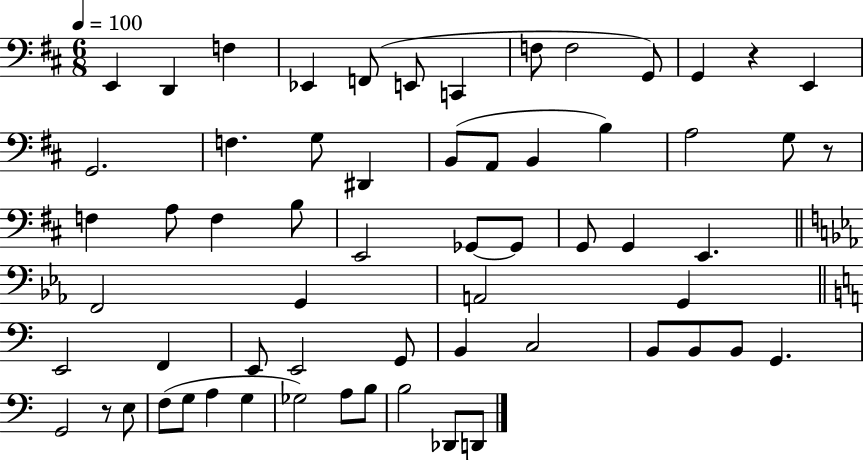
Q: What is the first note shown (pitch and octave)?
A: E2